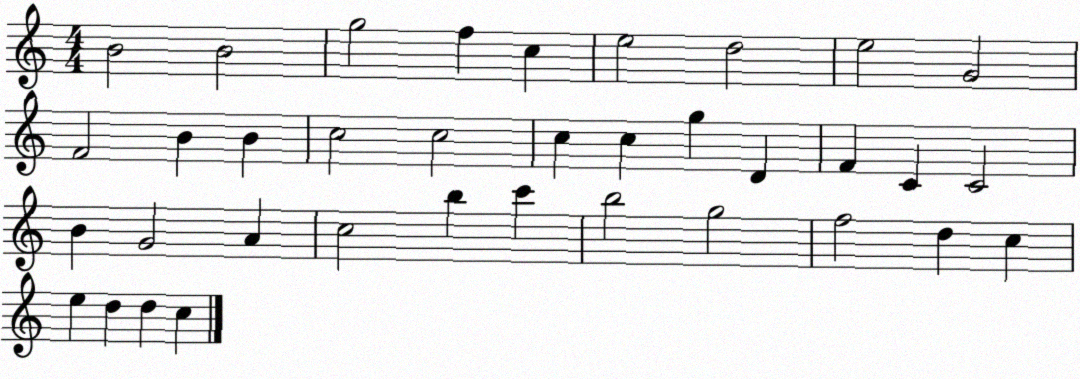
X:1
T:
M:4/4
L:1/8
K:C
B4 B4 | g4 f2 c2 | e4 d4 | e4 G4 |
F4 B2 B2 | c4 c4 | c2 c2 g2 D2 | F2 C2 C4 |
B2 G4 A2 | c4 b2 c'2 | b4 g4 | f4 d2 c2 |
e2 d2 d2 c2 |]